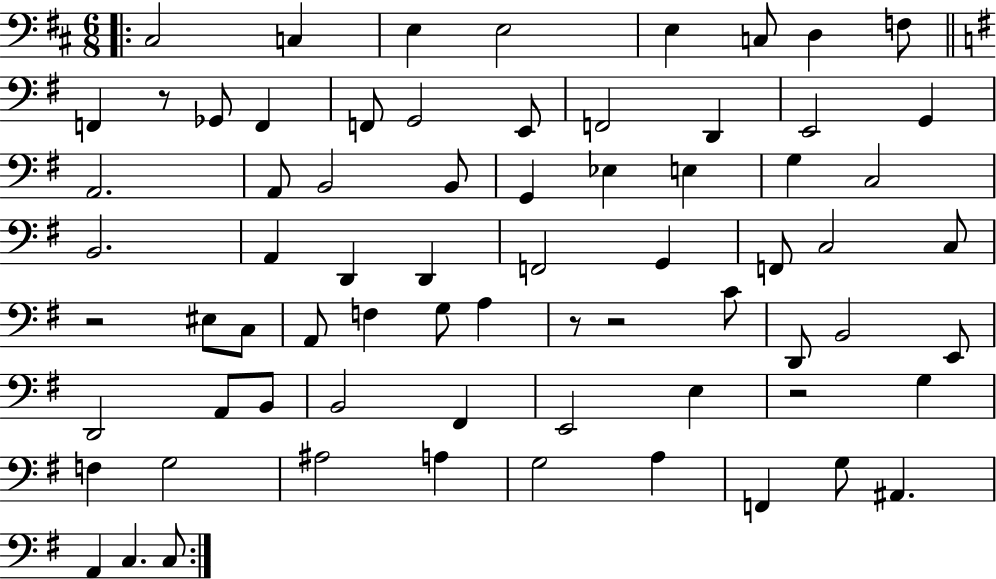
{
  \clef bass
  \numericTimeSignature
  \time 6/8
  \key d \major
  \repeat volta 2 { \bar ".|:" cis2 c4 | e4 e2 | e4 c8 d4 f8 | \bar "||" \break \key e \minor f,4 r8 ges,8 f,4 | f,8 g,2 e,8 | f,2 d,4 | e,2 g,4 | \break a,2. | a,8 b,2 b,8 | g,4 ees4 e4 | g4 c2 | \break b,2. | a,4 d,4 d,4 | f,2 g,4 | f,8 c2 c8 | \break r2 eis8 c8 | a,8 f4 g8 a4 | r8 r2 c'8 | d,8 b,2 e,8 | \break d,2 a,8 b,8 | b,2 fis,4 | e,2 e4 | r2 g4 | \break f4 g2 | ais2 a4 | g2 a4 | f,4 g8 ais,4. | \break a,4 c4. c8 | }
}